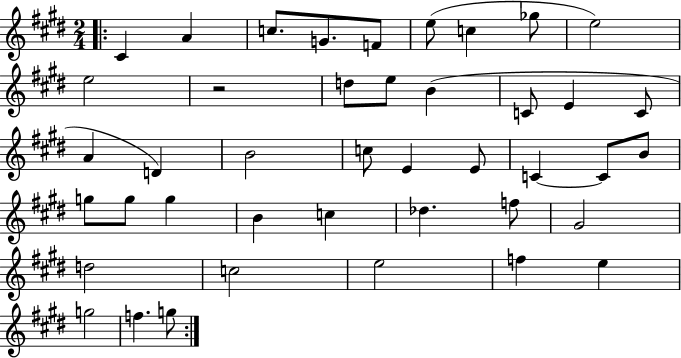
{
  \clef treble
  \numericTimeSignature
  \time 2/4
  \key e \major
  \repeat volta 2 { \bar ".|:" cis'4 a'4 | c''8. g'8. f'8 | e''8( c''4 ges''8 | e''2) | \break e''2 | r2 | d''8 e''8 b'4( | c'8 e'4 c'8 | \break a'4 d'4) | b'2 | c''8 e'4 e'8 | c'4~ c'8 b'8 | \break g''8 g''8 g''4 | b'4 c''4 | des''4. f''8 | gis'2 | \break d''2 | c''2 | e''2 | f''4 e''4 | \break g''2 | f''4. g''8 | }
}